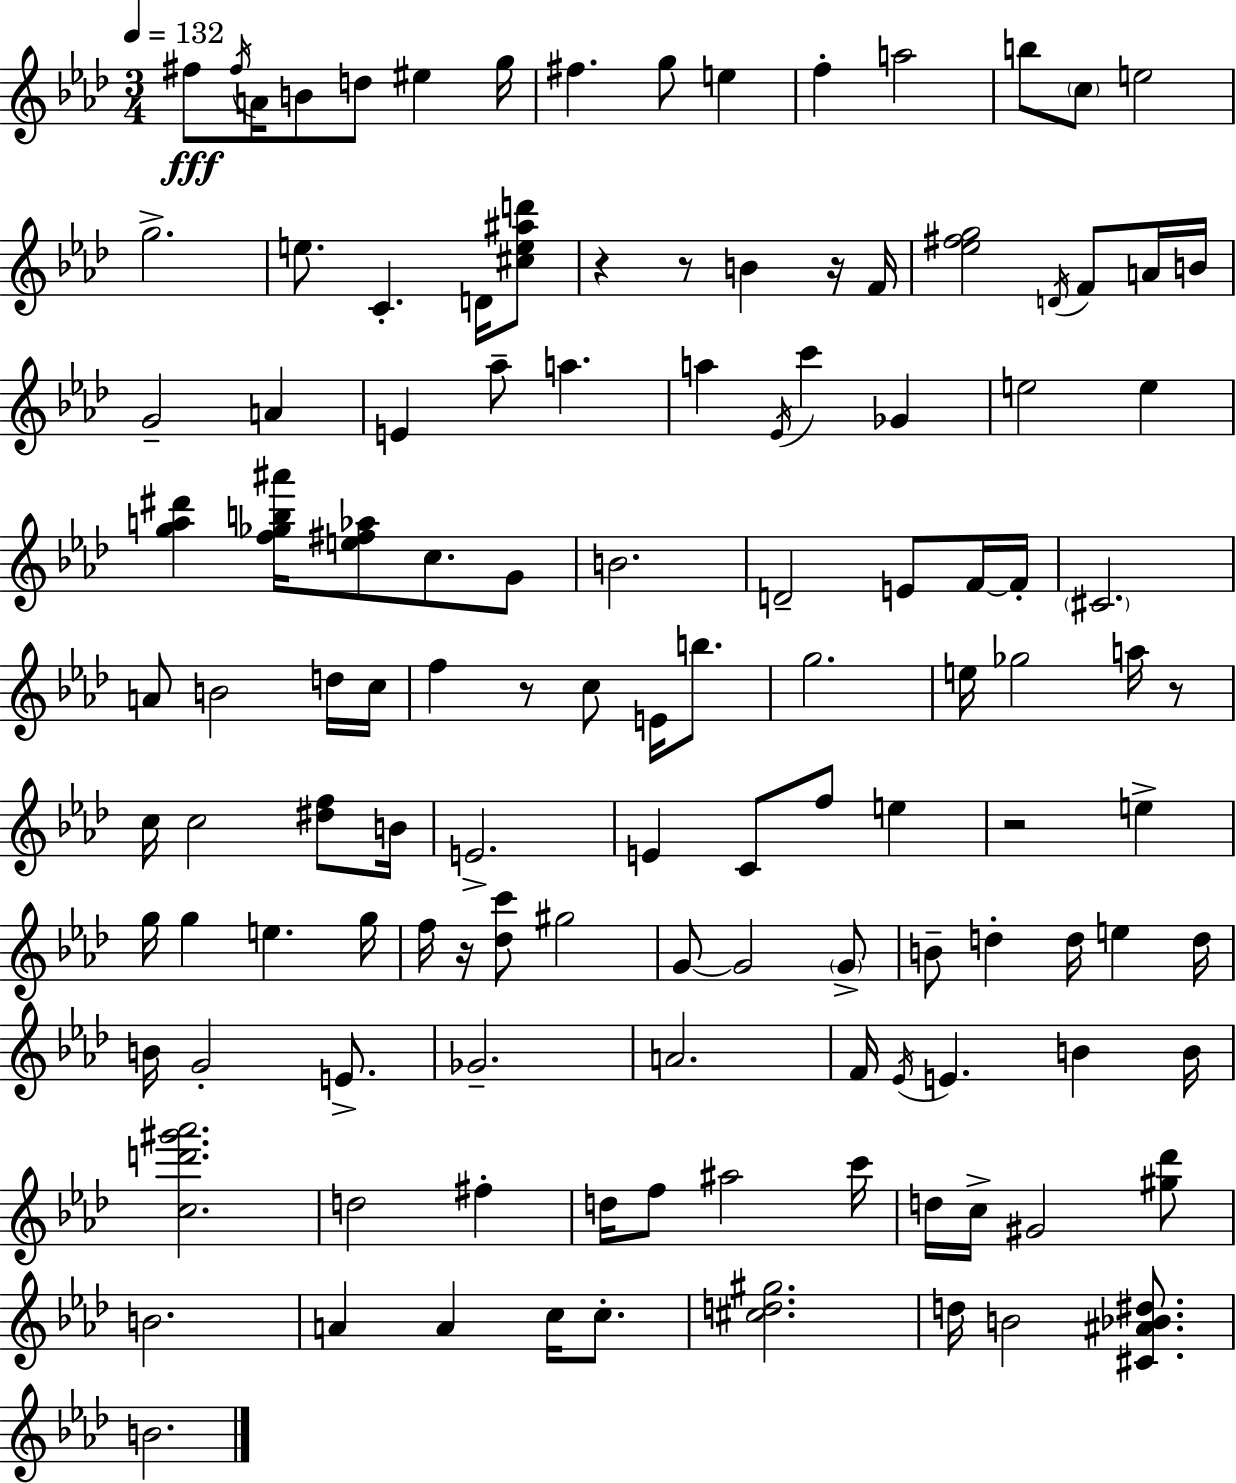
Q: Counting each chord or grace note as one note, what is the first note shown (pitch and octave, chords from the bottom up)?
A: F#5